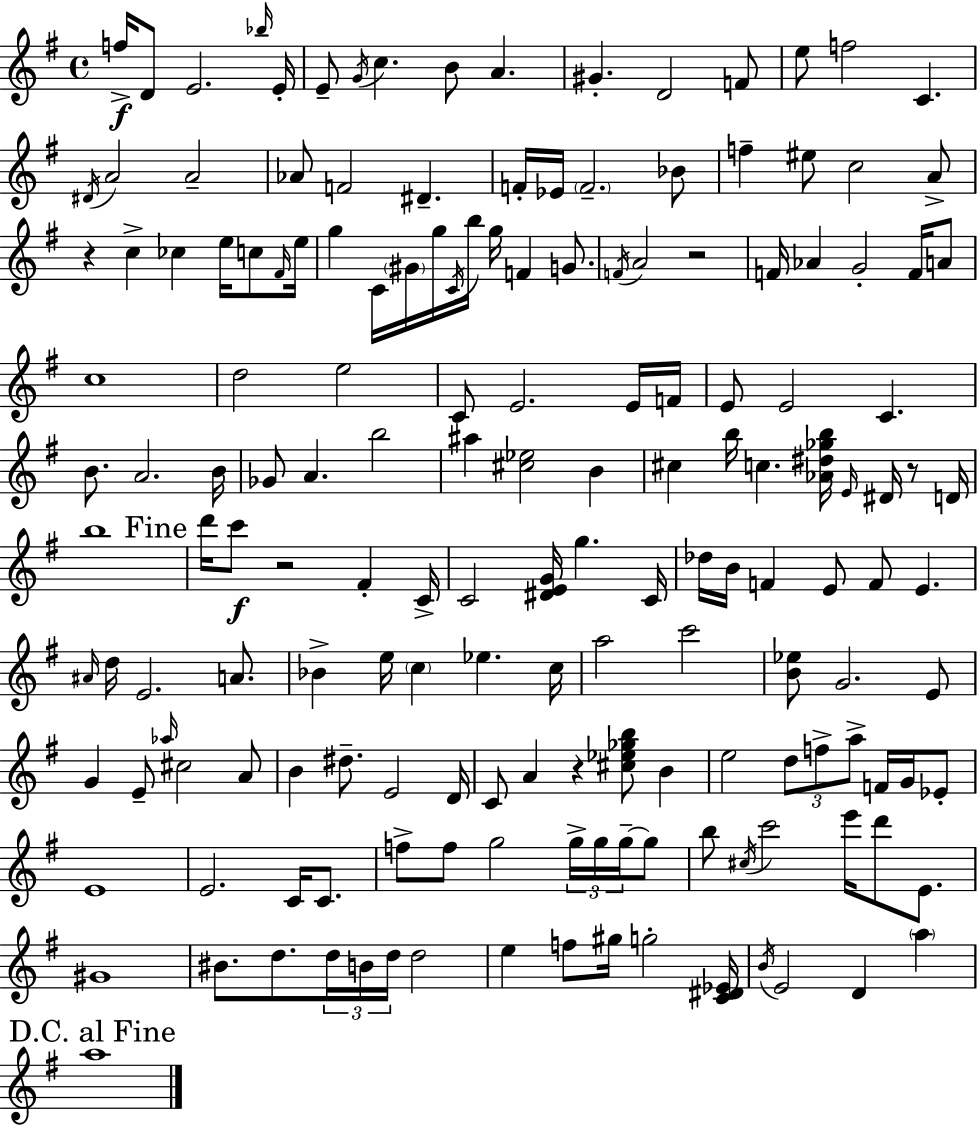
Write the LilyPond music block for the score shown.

{
  \clef treble
  \time 4/4
  \defaultTimeSignature
  \key g \major
  f''16->\f d'8 e'2. \grace { bes''16 } e'16-. | e'8-- \acciaccatura { g'16 } c''4. b'8 a'4. | gis'4.-. d'2 f'8 | e''8 f''2 c'4. | \break \acciaccatura { dis'16 } a'2 a'2-- | aes'8 f'2 dis'4.-- | f'16-. ees'16 \parenthesize f'2.-- bes'8 | f''4-- eis''8 c''2 a'8-> | \break r4 c''4-> ces''4 e''16 c''8 \grace { fis'16 } e''16 | g''4 c'16 \parenthesize gis'16 g''16 \acciaccatura { c'16 } b''16 g''16 f'4 g'8. | \acciaccatura { f'16 } a'2 r2 | f'16 aes'4 g'2-. f'16 a'8 | \break c''1 | d''2 e''2 | c'8 e'2. e'16 f'16 | e'8 e'2 c'4. | \break b'8. a'2. b'16 | ges'8 a'4. b''2 | ais''4 <cis'' ees''>2 b'4 | cis''4 b''16 c''4. <aes' dis'' ges'' b''>16 \grace { e'16 } dis'16 r8 d'16 | \break b''1 | \once \override Score.RehearsalMark.break-visibility = #begin-of-line-invisible \once \override Score.RehearsalMark.self-alignment-X = #RIGHT \mark "Fine" d'''16 c'''8\f r2 fis'4-. c'16-> | c'2 <dis' e' g'>16 g''4. c'16 | des''16 b'16 f'4 e'8 f'8 e'4. | \break \grace { ais'16 } d''16 e'2. a'8. | bes'4-> e''16 \parenthesize c''4 ees''4. c''16 | a''2 c'''2 | <b' ees''>8 g'2. e'8 | \break g'4 e'8-- \grace { aes''16 } cis''2 a'8 | b'4 dis''8.-- e'2 d'16 | c'8 a'4 r4 <cis'' ees'' ges'' b''>8 b'4 | e''2 \tuplet 3/2 { d''8 f''8-> a''8-> } f'16 g'16 ees'8-. | \break e'1 | e'2. c'16 c'8. | f''8-> f''8 g''2 \tuplet 3/2 { g''16-> g''16 g''16--~ } g''8 | b''8 \acciaccatura { cis''16 } c'''2 e'''16 d'''8 e'8. | \break gis'1 | bis'8. d''8. \tuplet 3/2 { d''16 b'16 d''16 } d''2 | e''4 f''8 gis''16 g''2-. <c' dis' ees'>16 | \acciaccatura { b'16 } e'2 d'4 \parenthesize a''4 | \break a''1 | \once \override Score.RehearsalMark.break-visibility = #begin-of-line-invisible \once \override Score.RehearsalMark.self-alignment-X = #RIGHT \mark "D.C. al Fine" \bar "|."
}